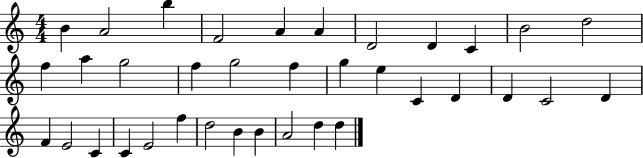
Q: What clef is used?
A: treble